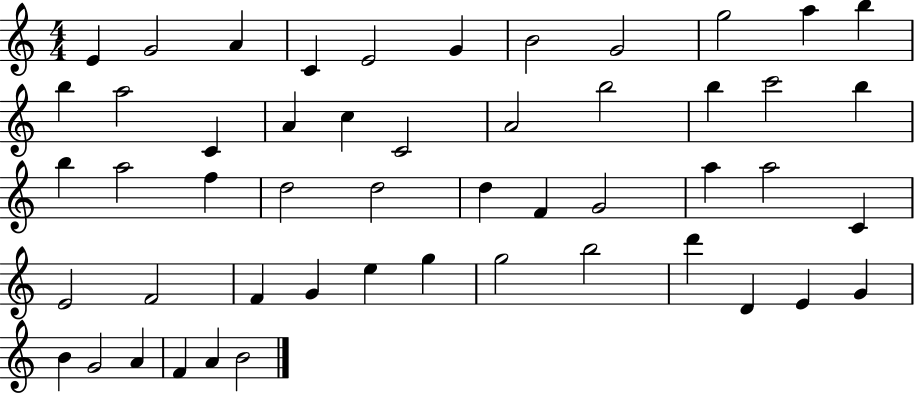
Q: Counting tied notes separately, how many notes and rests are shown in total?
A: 51